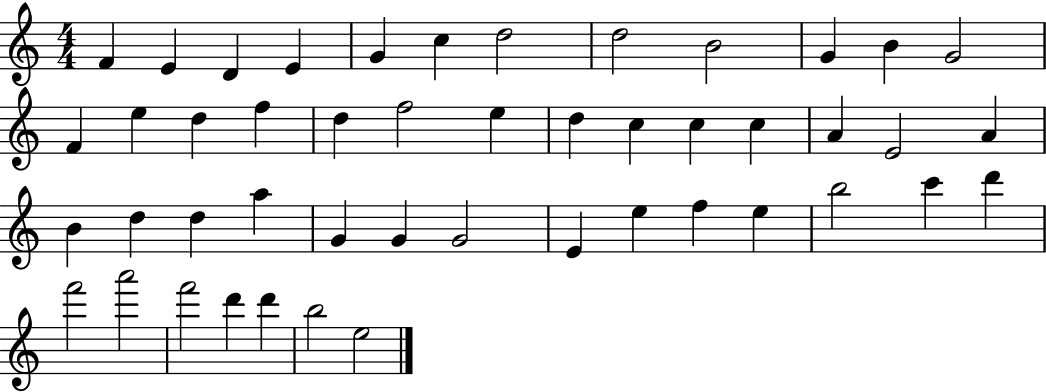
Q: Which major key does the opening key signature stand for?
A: C major